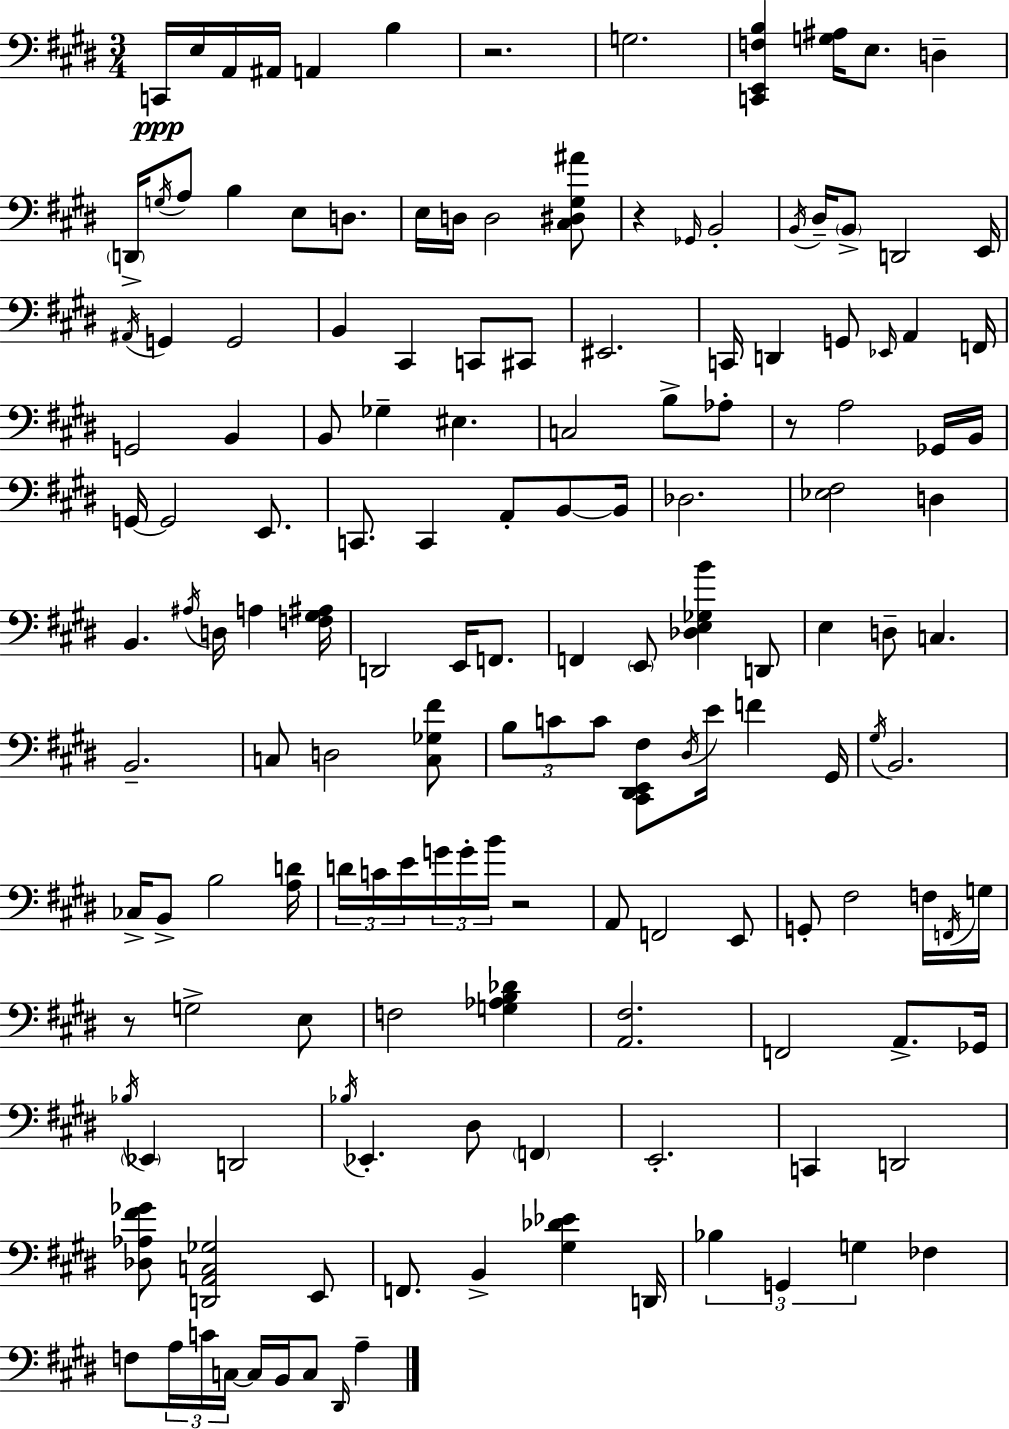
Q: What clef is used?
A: bass